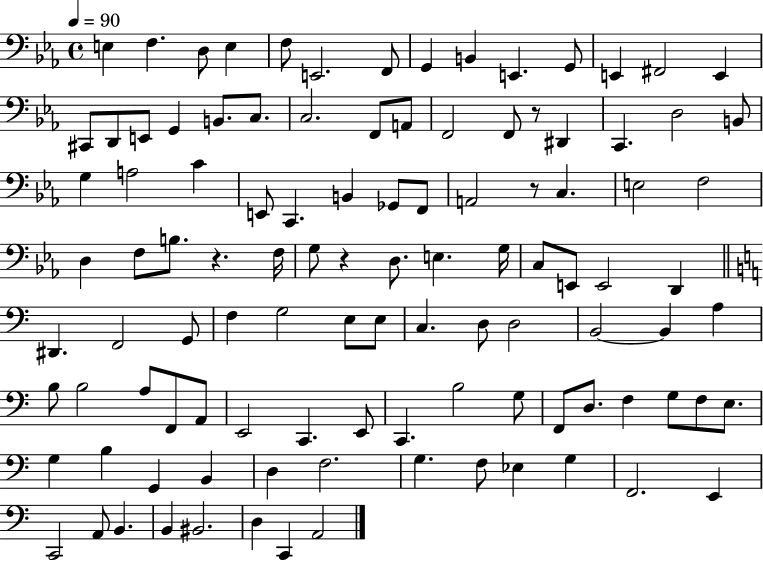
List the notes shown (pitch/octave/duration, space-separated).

E3/q F3/q. D3/e E3/q F3/e E2/h. F2/e G2/q B2/q E2/q. G2/e E2/q F#2/h E2/q C#2/e D2/e E2/e G2/q B2/e. C3/e. C3/h. F2/e A2/e F2/h F2/e R/e D#2/q C2/q. D3/h B2/e G3/q A3/h C4/q E2/e C2/q. B2/q Gb2/e F2/e A2/h R/e C3/q. E3/h F3/h D3/q F3/e B3/e. R/q. F3/s G3/e R/q D3/e. E3/q. G3/s C3/e E2/e E2/h D2/q D#2/q. F2/h G2/e F3/q G3/h E3/e E3/e C3/q. D3/e D3/h B2/h B2/q A3/q B3/e B3/h A3/e F2/e A2/e E2/h C2/q. E2/e C2/q. B3/h G3/e F2/e D3/e. F3/q G3/e F3/e E3/e. G3/q B3/q G2/q B2/q D3/q F3/h. G3/q. F3/e Eb3/q G3/q F2/h. E2/q C2/h A2/e B2/q. B2/q B#2/h. D3/q C2/q A2/h